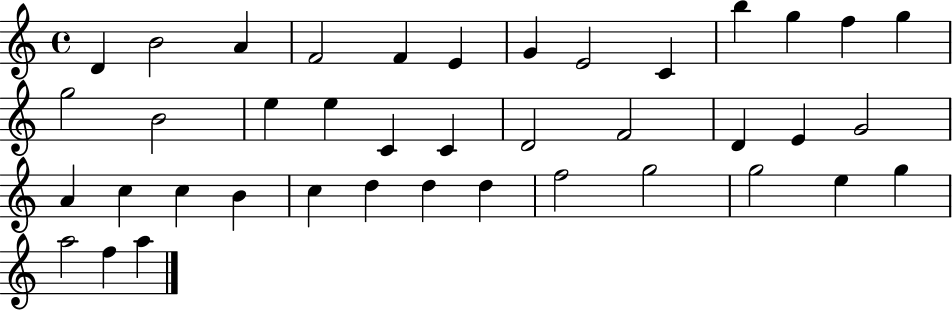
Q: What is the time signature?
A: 4/4